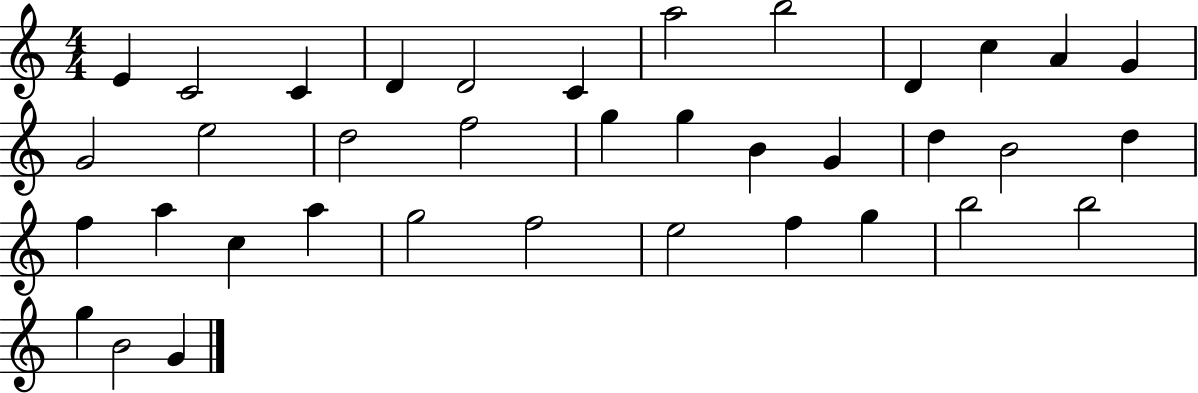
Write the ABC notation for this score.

X:1
T:
M:4/4
L:1/8
K:C
E2 C4 C2 | D2 D4 C2 | a4 b4 | D2 c2 A2 G2 |
G4 e4 | d4 f4 | g2 g2 B2 G2 | d2 B4 d2 |
f2 a2 c2 a2 | g4 f4 | e4 f2 g2 | b4 b4 |
g2 B4 G2 |]